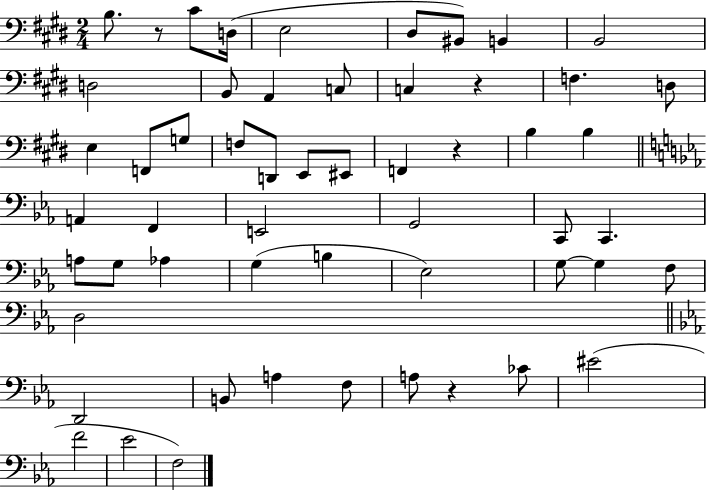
B3/e. R/e C#4/e D3/s E3/h D#3/e B#2/e B2/q B2/h D3/h B2/e A2/q C3/e C3/q R/q F3/q. D3/e E3/q F2/e G3/e F3/e D2/e E2/e E#2/e F2/q R/q B3/q B3/q A2/q F2/q E2/h G2/h C2/e C2/q. A3/e G3/e Ab3/q G3/q B3/q Eb3/h G3/e G3/q F3/e D3/h D2/h B2/e A3/q F3/e A3/e R/q Cb4/e E#4/h F4/h Eb4/h F3/h